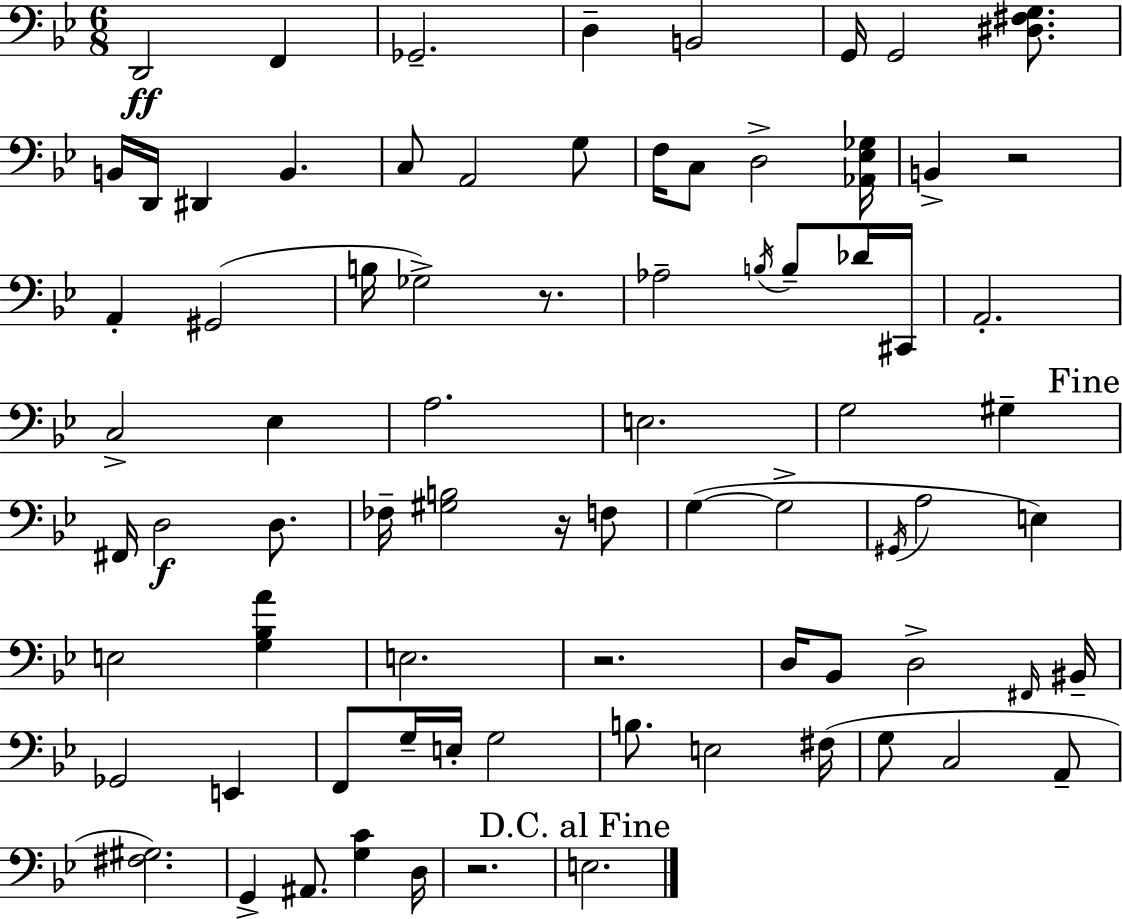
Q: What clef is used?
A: bass